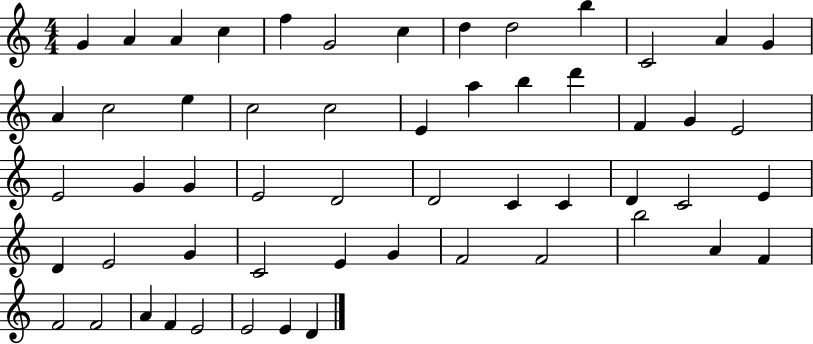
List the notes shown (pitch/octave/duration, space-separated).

G4/q A4/q A4/q C5/q F5/q G4/h C5/q D5/q D5/h B5/q C4/h A4/q G4/q A4/q C5/h E5/q C5/h C5/h E4/q A5/q B5/q D6/q F4/q G4/q E4/h E4/h G4/q G4/q E4/h D4/h D4/h C4/q C4/q D4/q C4/h E4/q D4/q E4/h G4/q C4/h E4/q G4/q F4/h F4/h B5/h A4/q F4/q F4/h F4/h A4/q F4/q E4/h E4/h E4/q D4/q